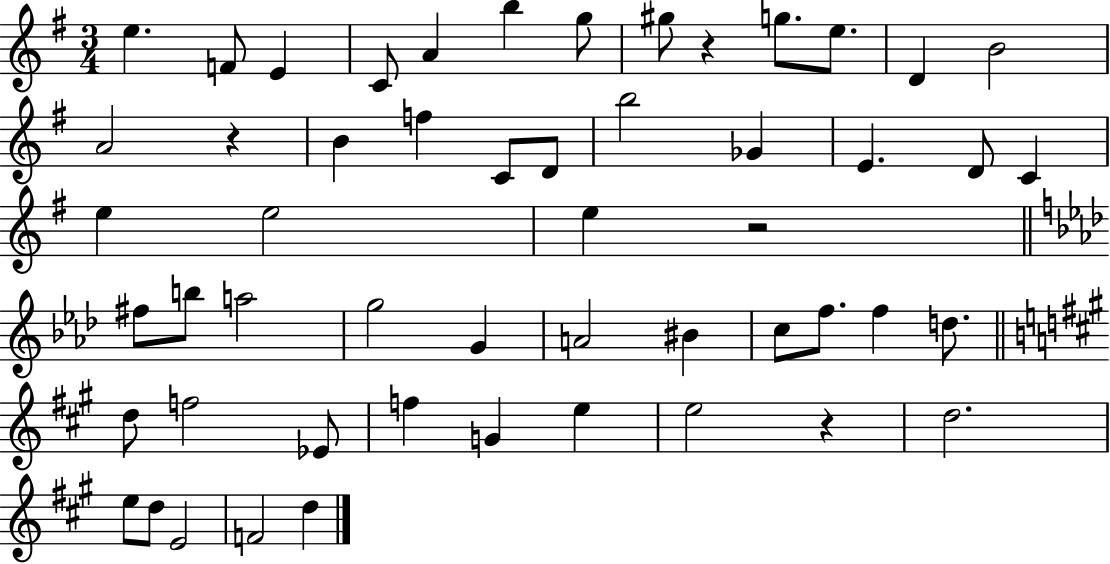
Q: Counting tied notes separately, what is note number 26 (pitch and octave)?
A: F#5